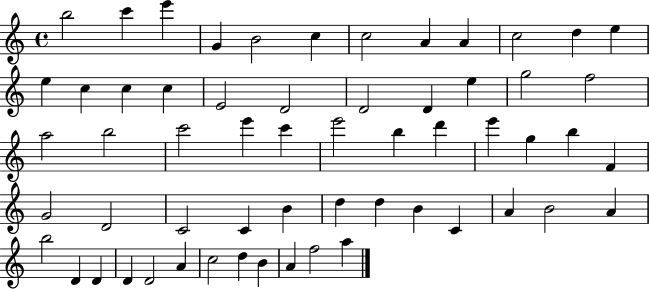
B5/h C6/q E6/q G4/q B4/h C5/q C5/h A4/q A4/q C5/h D5/q E5/q E5/q C5/q C5/q C5/q E4/h D4/h D4/h D4/q E5/q G5/h F5/h A5/h B5/h C6/h E6/q C6/q E6/h B5/q D6/q E6/q G5/q B5/q F4/q G4/h D4/h C4/h C4/q B4/q D5/q D5/q B4/q C4/q A4/q B4/h A4/q B5/h D4/q D4/q D4/q D4/h A4/q C5/h D5/q B4/q A4/q F5/h A5/q